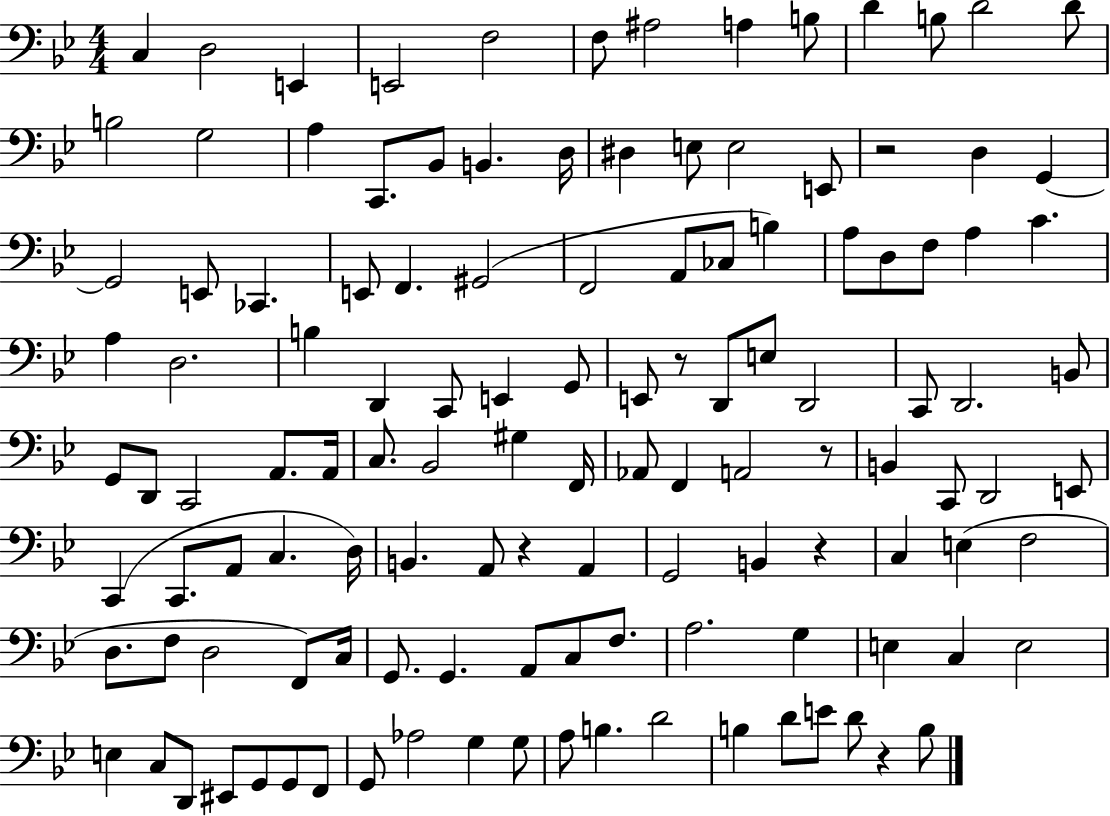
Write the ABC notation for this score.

X:1
T:
M:4/4
L:1/8
K:Bb clef=bass
C,2 D,4 =E,,2 | =E,,4 F,4 | F, ^A,4 =A,2 =B, | D2 =B, D4 D |
=B,4 G,4 | A,2 C,,3/2 B,, =B,,3 D,/2 | ^D,2 =E, =E,4 =E,, | z4 D,2 G,,2- |
G,,4 =E,, _C,,3 | =E,, F,,3 (^G,,4 | F,,4 A,, _C, =B,2) | A, D, F, A,2 C3 |
A,2 D,6 | =B,2 D,,2 C,, =E,,2 G,, | =E,, z D,, =E, D,,4 | C,, D,,6 =B,, |
G,, D,, C,,4 A,,3/2 A,,/2 | C,3/2 B,,4 ^G,2 F,,/2 | _A,, F,,2 =A,,4 z | =B,,2 C,, D,,4 =E,, |
(C,,2 C,,3/2 A,, C,3 D,/2) | =B,,3 A,, z2 A,,2 | G,,4 =B,,2 z2 | C,2 (=E,2 F,4 |
D,3/2 F, D,4 F,,) C,/2 | G,,3/2 G,,3 A,, C, F,3/2 | A,6 G,2 | =E,2 C,2 =E,4 |
=E,2 C, D,, ^E,, G,, G,, F,, | G,, _A,4 G,2 G, | A, =B,3 D4 | =B,2 D =E D z2 =B, |]